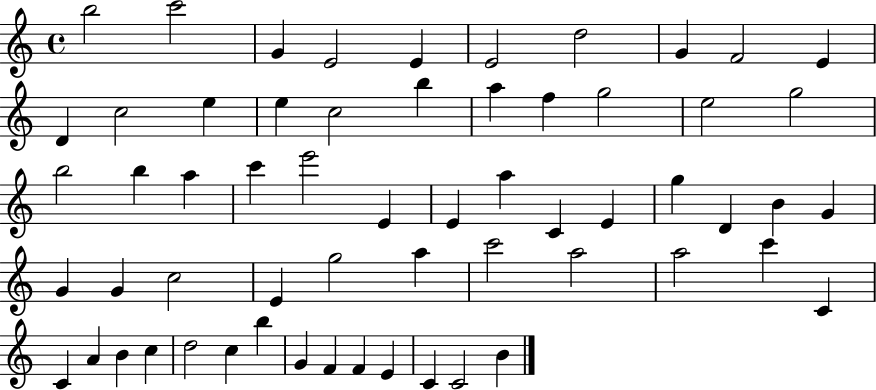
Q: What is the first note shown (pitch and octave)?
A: B5